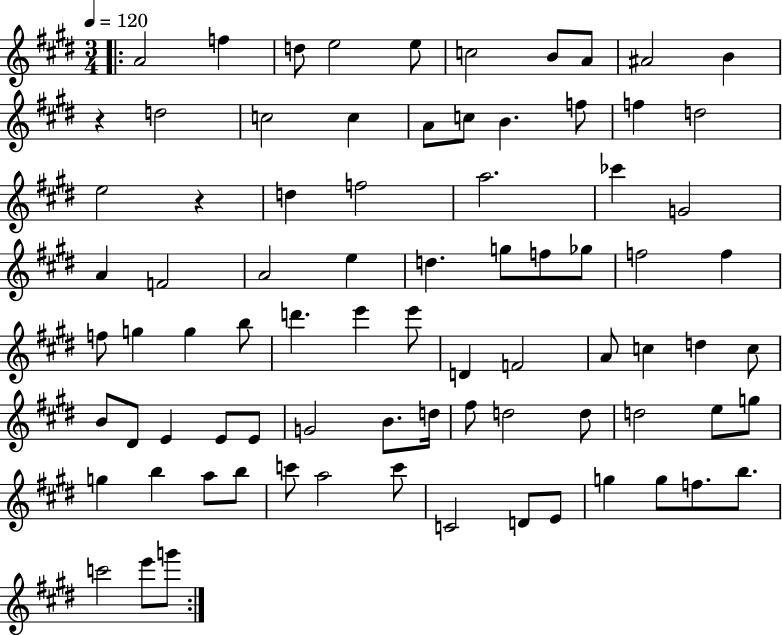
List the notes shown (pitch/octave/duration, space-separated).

A4/h F5/q D5/e E5/h E5/e C5/h B4/e A4/e A#4/h B4/q R/q D5/h C5/h C5/q A4/e C5/e B4/q. F5/e F5/q D5/h E5/h R/q D5/q F5/h A5/h. Cb6/q G4/h A4/q F4/h A4/h E5/q D5/q. G5/e F5/e Gb5/e F5/h F5/q F5/e G5/q G5/q B5/e D6/q. E6/q E6/e D4/q F4/h A4/e C5/q D5/q C5/e B4/e D#4/e E4/q E4/e E4/e G4/h B4/e. D5/s F#5/e D5/h D5/e D5/h E5/e G5/e G5/q B5/q A5/e B5/e C6/e A5/h C6/e C4/h D4/e E4/e G5/q G5/e F5/e. B5/e. C6/h E6/e G6/e